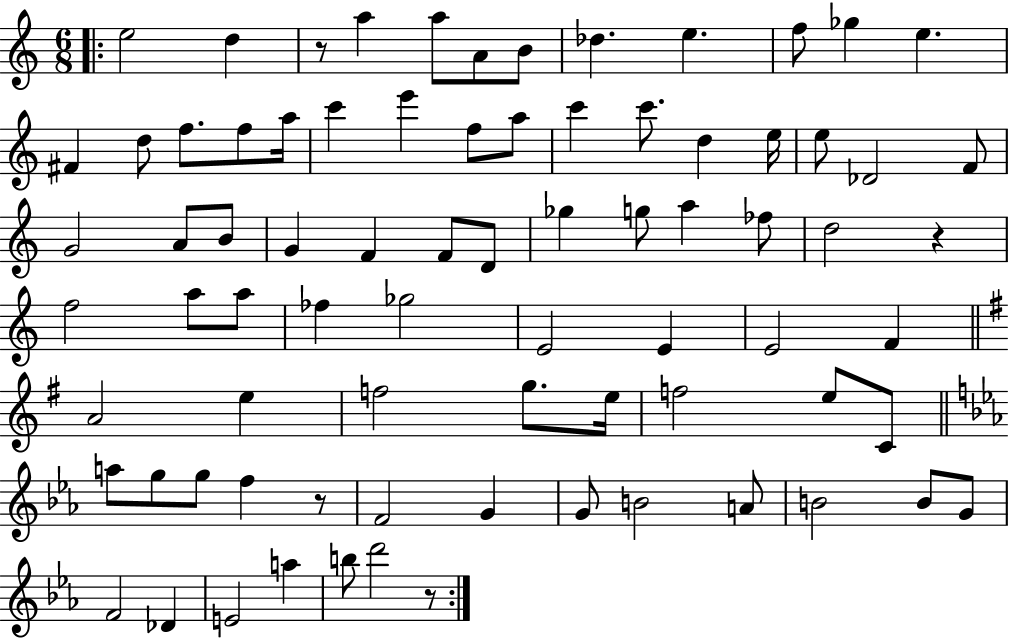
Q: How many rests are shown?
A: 4